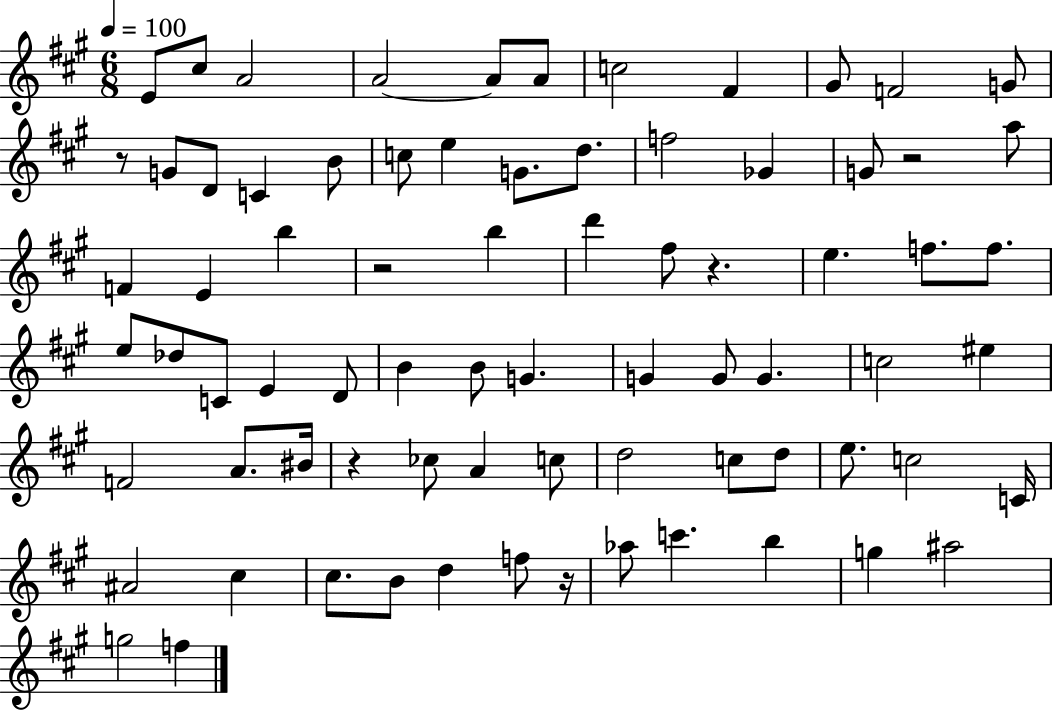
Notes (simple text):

E4/e C#5/e A4/h A4/h A4/e A4/e C5/h F#4/q G#4/e F4/h G4/e R/e G4/e D4/e C4/q B4/e C5/e E5/q G4/e. D5/e. F5/h Gb4/q G4/e R/h A5/e F4/q E4/q B5/q R/h B5/q D6/q F#5/e R/q. E5/q. F5/e. F5/e. E5/e Db5/e C4/e E4/q D4/e B4/q B4/e G4/q. G4/q G4/e G4/q. C5/h E#5/q F4/h A4/e. B#4/s R/q Cb5/e A4/q C5/e D5/h C5/e D5/e E5/e. C5/h C4/s A#4/h C#5/q C#5/e. B4/e D5/q F5/e R/s Ab5/e C6/q. B5/q G5/q A#5/h G5/h F5/q